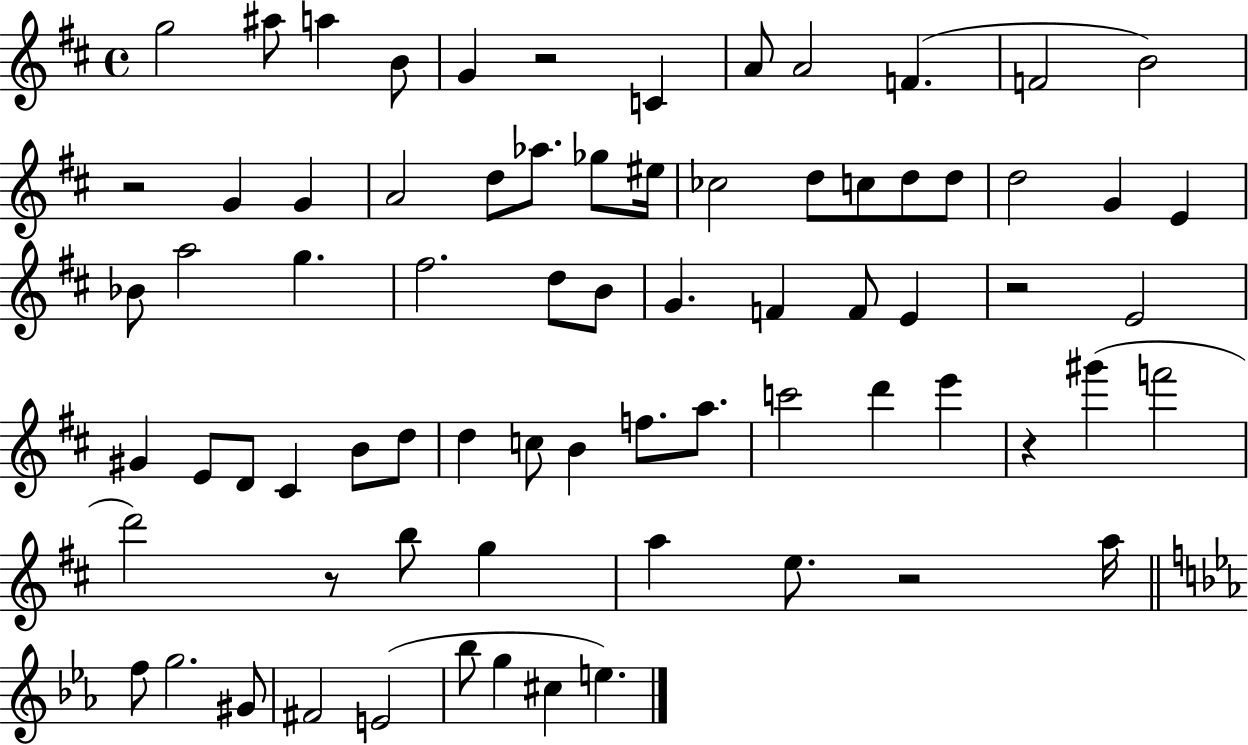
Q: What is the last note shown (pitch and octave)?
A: E5